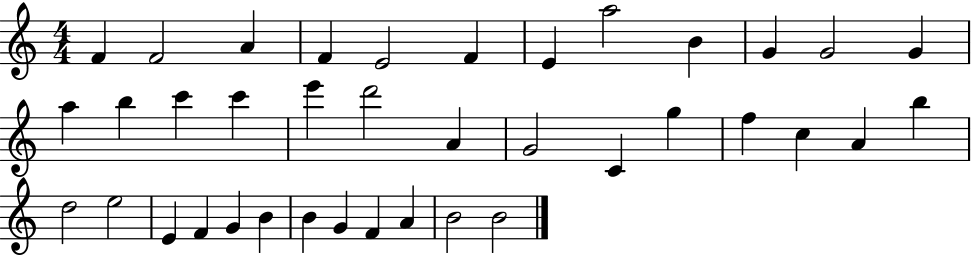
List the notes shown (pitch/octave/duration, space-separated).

F4/q F4/h A4/q F4/q E4/h F4/q E4/q A5/h B4/q G4/q G4/h G4/q A5/q B5/q C6/q C6/q E6/q D6/h A4/q G4/h C4/q G5/q F5/q C5/q A4/q B5/q D5/h E5/h E4/q F4/q G4/q B4/q B4/q G4/q F4/q A4/q B4/h B4/h